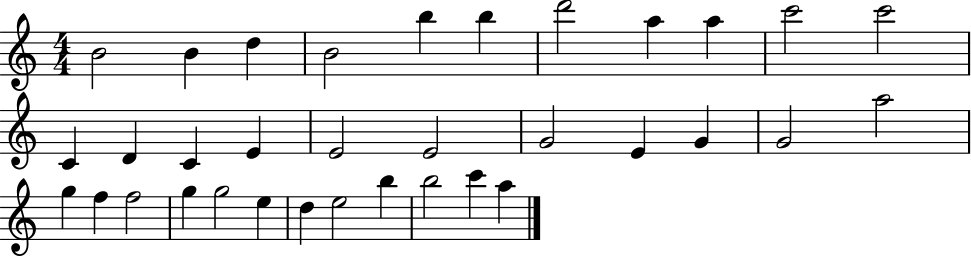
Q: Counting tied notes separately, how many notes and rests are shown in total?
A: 34